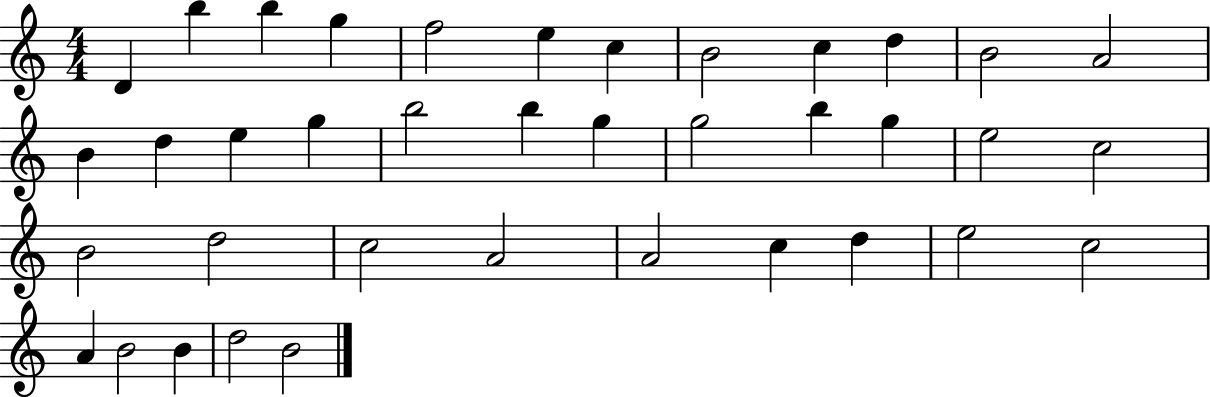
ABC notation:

X:1
T:
M:4/4
L:1/8
K:C
D2 b2 b2 g2 | f4 e2 c2 | B4 c2 d2 | B4 A4 |
B2 d2 e2 g2 | b4 b2 g2 | g4 b2 g2 | e4 c4 |
B4 d4 | c4 A4 | A4 c2 d2 | e4 c4 |
A2 B4 B2 | d4 B4 |]